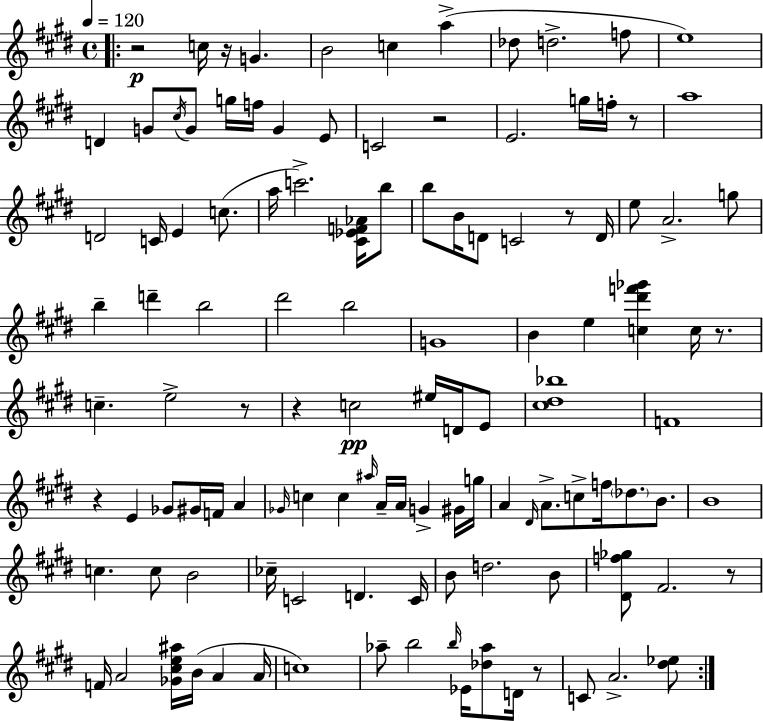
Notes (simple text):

R/h C5/s R/s G4/q. B4/h C5/q A5/q Db5/e D5/h. F5/e E5/w D4/q G4/e {C#5/s} G4/e G5/s F5/s G4/q E4/e C4/h R/h E4/h. G5/s F5/s R/e A5/w D4/h C4/s E4/q C5/e. A5/s C6/h. [C#4,Eb4,F4,Ab4]/s B5/e B5/e B4/s D4/e C4/h R/e D4/s E5/e A4/h. G5/e B5/q D6/q B5/h D#6/h B5/h G4/w B4/q E5/q [C5,D#6,F6,Gb6]/q C5/s R/e. C5/q. E5/h R/e R/q C5/h E#5/s D4/s E4/e [C#5,D#5,Bb5]/w F4/w R/q E4/q Gb4/e G#4/s F4/s A4/q {Gb4/s} C5/q C5/q {A#5/s} A4/s A4/s G4/q G#4/s G5/s A4/q {D#4/s} A4/e. C5/e F5/s Db5/e. B4/e. B4/w C5/q. C5/e B4/h Cb5/s C4/h D4/q. C4/s B4/e D5/h. B4/e [D#4,F5,Gb5]/e F#4/h. R/e F4/s A4/h [Gb4,C#5,E5,A#5]/s B4/s A4/q A4/s C5/w Ab5/e B5/h {B5/s} Eb4/s [Db5,Ab5]/e D4/s R/e C4/e A4/h. [D#5,Eb5]/e